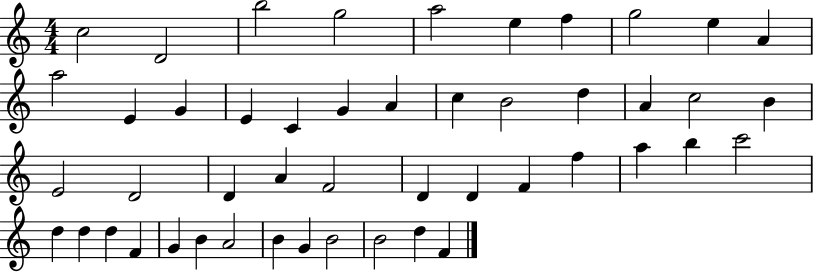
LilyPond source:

{
  \clef treble
  \numericTimeSignature
  \time 4/4
  \key c \major
  c''2 d'2 | b''2 g''2 | a''2 e''4 f''4 | g''2 e''4 a'4 | \break a''2 e'4 g'4 | e'4 c'4 g'4 a'4 | c''4 b'2 d''4 | a'4 c''2 b'4 | \break e'2 d'2 | d'4 a'4 f'2 | d'4 d'4 f'4 f''4 | a''4 b''4 c'''2 | \break d''4 d''4 d''4 f'4 | g'4 b'4 a'2 | b'4 g'4 b'2 | b'2 d''4 f'4 | \break \bar "|."
}